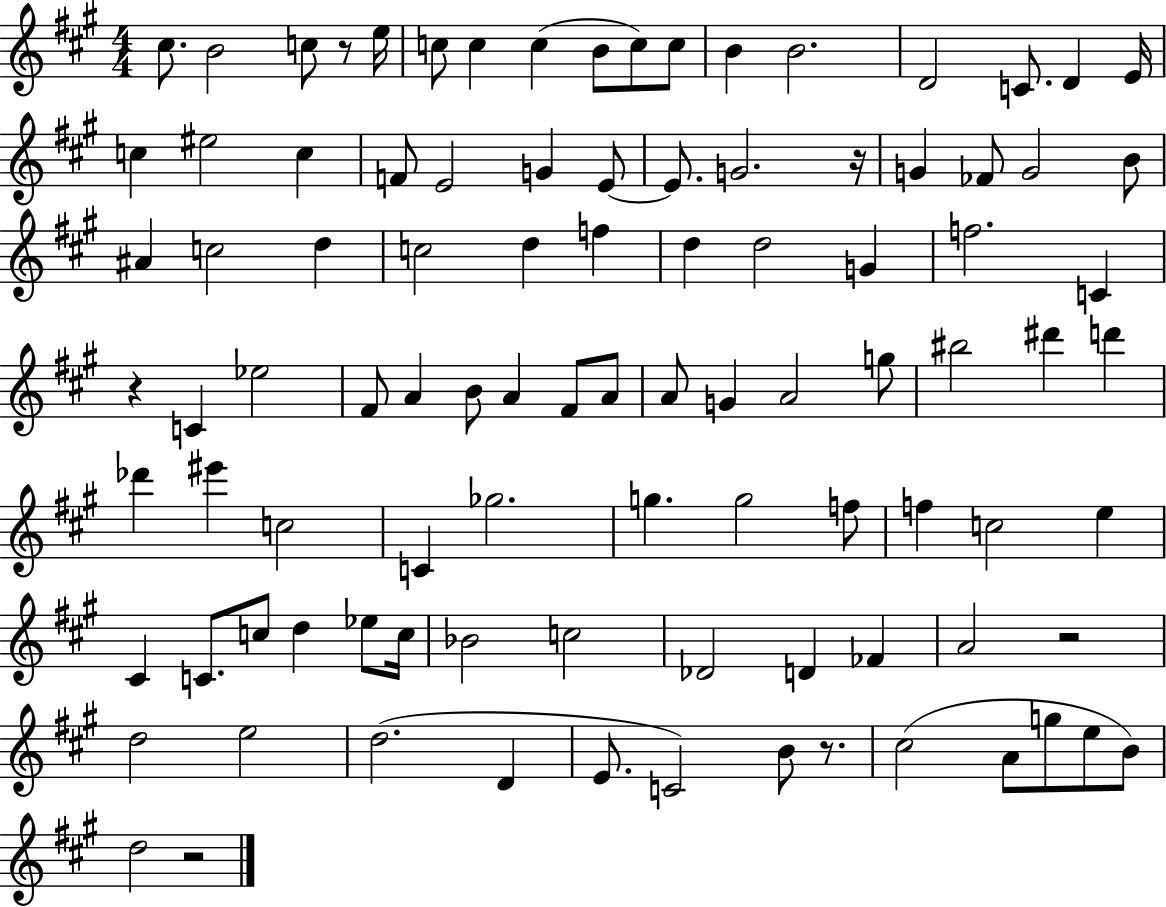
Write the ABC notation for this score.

X:1
T:
M:4/4
L:1/8
K:A
c3/2 B4 =c z e/2 | =c =c2 (=c2 B =c) =c | B2 B6 | D4 =C3/2 D2 E/2 |
=c2 ^e4 =c2 | =F E4 =G2 E- | E3/2 =G6 z/2 | =G2 _F =G4 B |
^A2 =c4 d2 | =c4 d2 =f2 | d2 d4 =G2 | =f6 =C2 |
z2 =C2 _e4 | F A2 B A2 F A | A =G2 A4 =g | ^b4 ^d'2 =d'2 |
_d'2 ^e'2 =c4 | =C2 _g6 | =g3 =g4 =f | =f2 =c4 e2 |
C2 =C3/2 =c d2 _e =c/2 | _B4 =c4 | _D4 =D2 _F2 | A4 z4 |
d4 e4 | (d6 D2 | E3/2 =C4) B z3/2 | (c4 A =g e B) |
d4 z4 |]